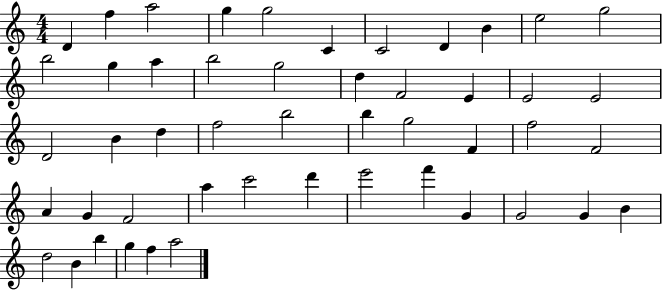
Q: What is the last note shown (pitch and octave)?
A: A5